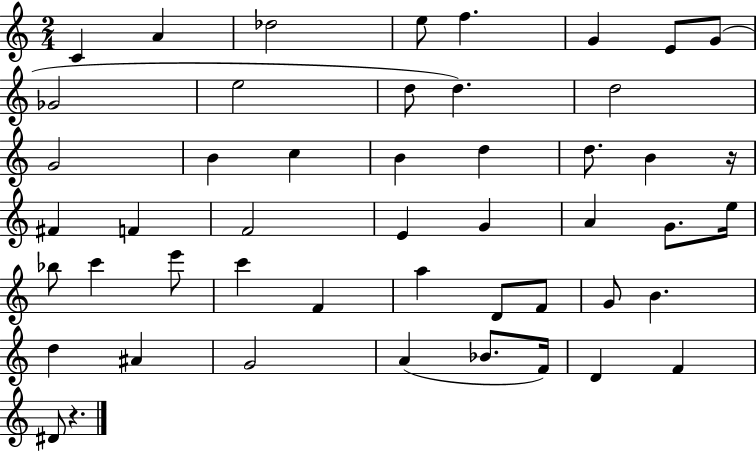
C4/q A4/q Db5/h E5/e F5/q. G4/q E4/e G4/e Gb4/h E5/h D5/e D5/q. D5/h G4/h B4/q C5/q B4/q D5/q D5/e. B4/q R/s F#4/q F4/q F4/h E4/q G4/q A4/q G4/e. E5/s Bb5/e C6/q E6/e C6/q F4/q A5/q D4/e F4/e G4/e B4/q. D5/q A#4/q G4/h A4/q Bb4/e. F4/s D4/q F4/q D#4/e R/q.